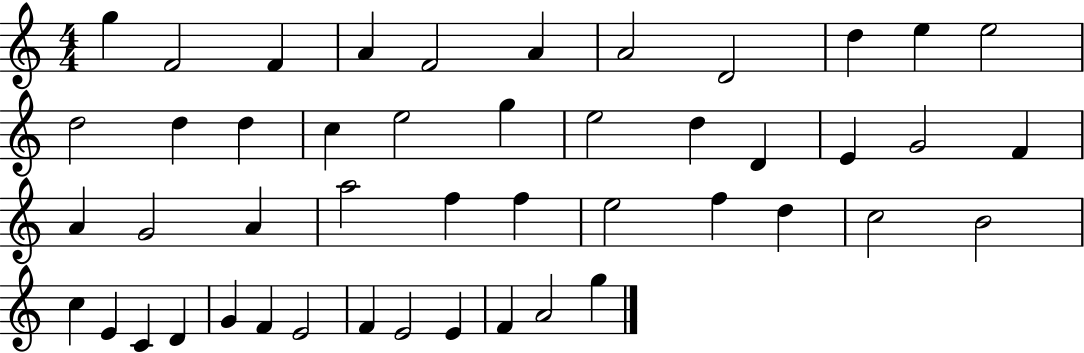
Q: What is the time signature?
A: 4/4